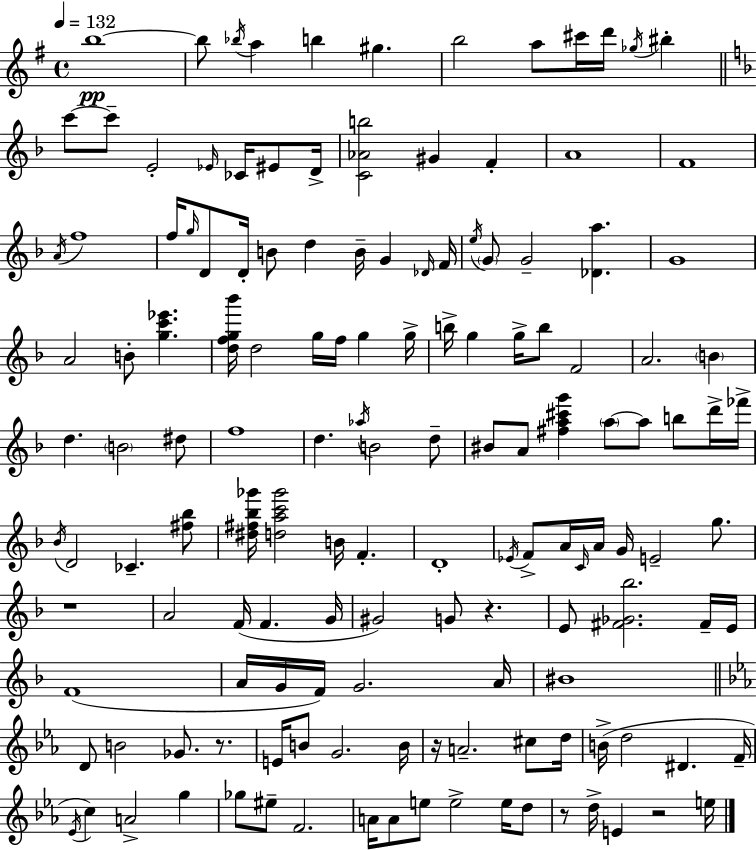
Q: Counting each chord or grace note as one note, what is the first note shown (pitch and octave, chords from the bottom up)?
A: B5